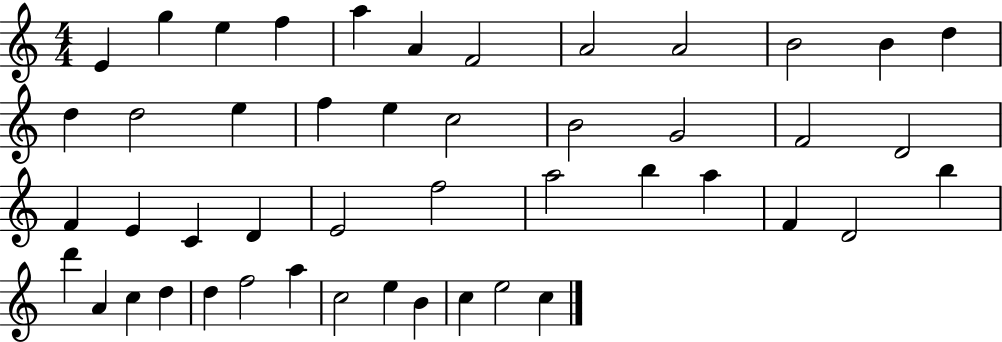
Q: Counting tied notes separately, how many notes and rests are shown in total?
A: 47